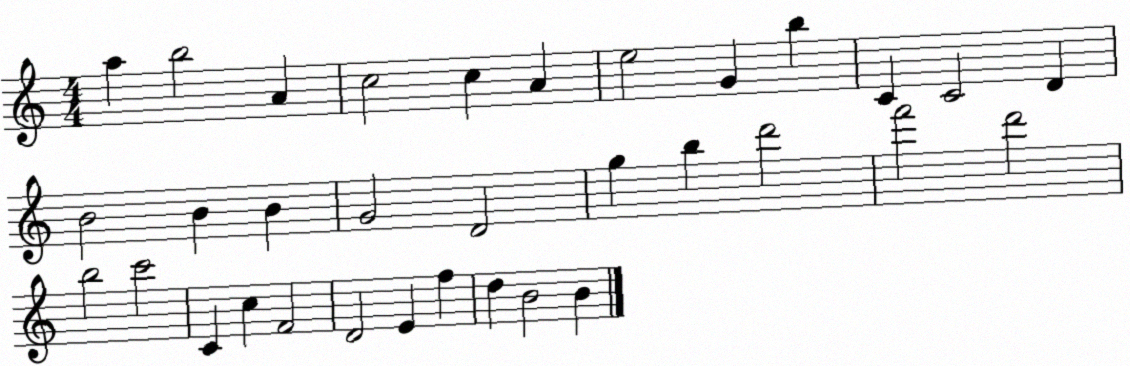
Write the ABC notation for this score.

X:1
T:
M:4/4
L:1/8
K:C
a2 b4 A2 | c4 c2 A2 | e4 G2 b2 | C2 C4 D2 |
B4 B2 B2 | G4 D4 | g2 b2 d'4 | f'4 d'4 |
b4 c'4 | C2 c2 F4 | D4 E2 f2 | d2 B4 B2 |]